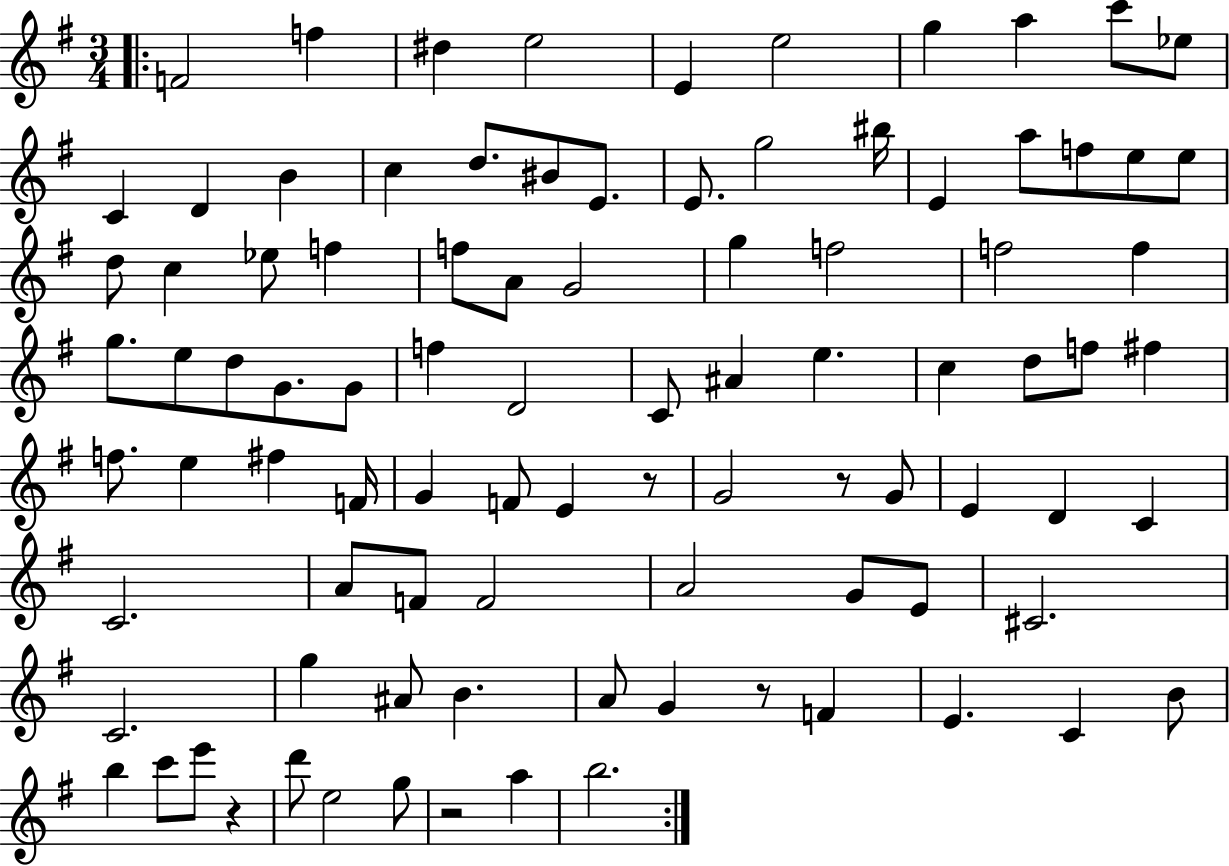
F4/h F5/q D#5/q E5/h E4/q E5/h G5/q A5/q C6/e Eb5/e C4/q D4/q B4/q C5/q D5/e. B#4/e E4/e. E4/e. G5/h B#5/s E4/q A5/e F5/e E5/e E5/e D5/e C5/q Eb5/e F5/q F5/e A4/e G4/h G5/q F5/h F5/h F5/q G5/e. E5/e D5/e G4/e. G4/e F5/q D4/h C4/e A#4/q E5/q. C5/q D5/e F5/e F#5/q F5/e. E5/q F#5/q F4/s G4/q F4/e E4/q R/e G4/h R/e G4/e E4/q D4/q C4/q C4/h. A4/e F4/e F4/h A4/h G4/e E4/e C#4/h. C4/h. G5/q A#4/e B4/q. A4/e G4/q R/e F4/q E4/q. C4/q B4/e B5/q C6/e E6/e R/q D6/e E5/h G5/e R/h A5/q B5/h.